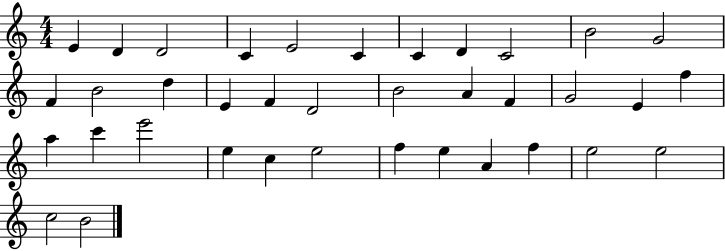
{
  \clef treble
  \numericTimeSignature
  \time 4/4
  \key c \major
  e'4 d'4 d'2 | c'4 e'2 c'4 | c'4 d'4 c'2 | b'2 g'2 | \break f'4 b'2 d''4 | e'4 f'4 d'2 | b'2 a'4 f'4 | g'2 e'4 f''4 | \break a''4 c'''4 e'''2 | e''4 c''4 e''2 | f''4 e''4 a'4 f''4 | e''2 e''2 | \break c''2 b'2 | \bar "|."
}